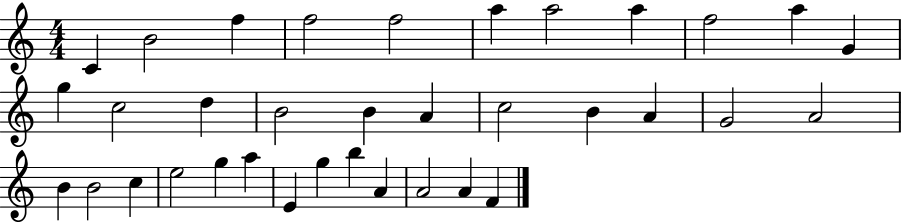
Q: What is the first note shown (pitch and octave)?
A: C4